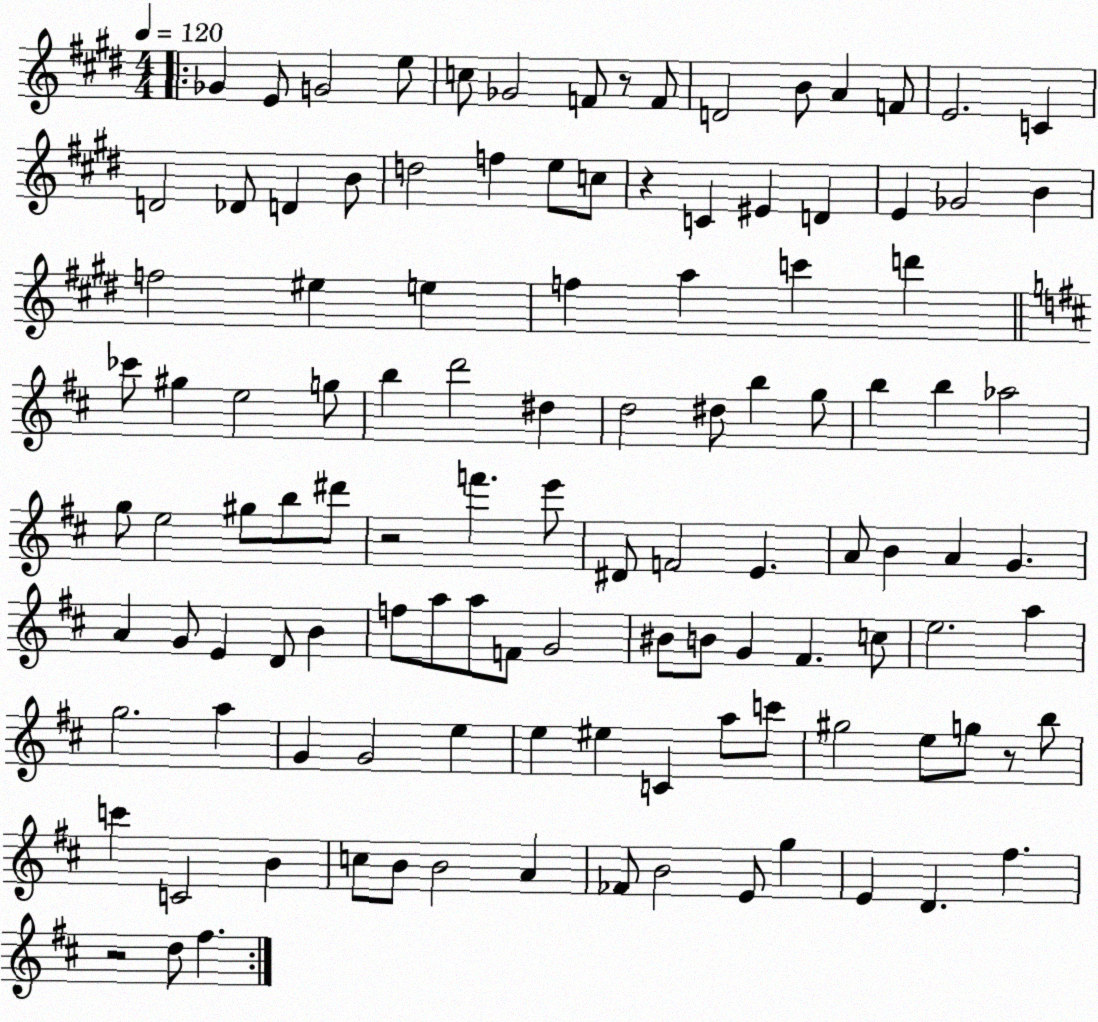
X:1
T:
M:4/4
L:1/8
Q:1/4=120
K:E
|: _G2 E =G4 e | =c _G4 =F z =F | =D4 B A2 =F | E6 =C2 |
=D4 _D =D2 B | =d4 =f2 e =c | z2 =C2 ^E2 =D2 | E2 _G4 B2 |
=f4 ^e2 =e2 | =f2 a2 =c'2 =d'2 ||
K:Bm
_c' ^g2 e4 =g | b2 d'4 ^d2 | d4 ^d b2 g | b2 b2 _a4 |
g e4 ^g b ^d' | z4 =f'3 e' | ^D =F4 E3 | A B2 A2 G3 |
A2 G E2 D B2 | =f a a =F G4 | ^B =B G2 F3 =c | e6 a2 |
g6 a2 | G2 G4 e2 | e2 ^e2 =C2 a =c' | ^g4 e =g z b |
=c'2 =C4 B2 | =c B B4 A2 | _F B4 E g2 | E2 D3 f3 |
z4 d f3 :|